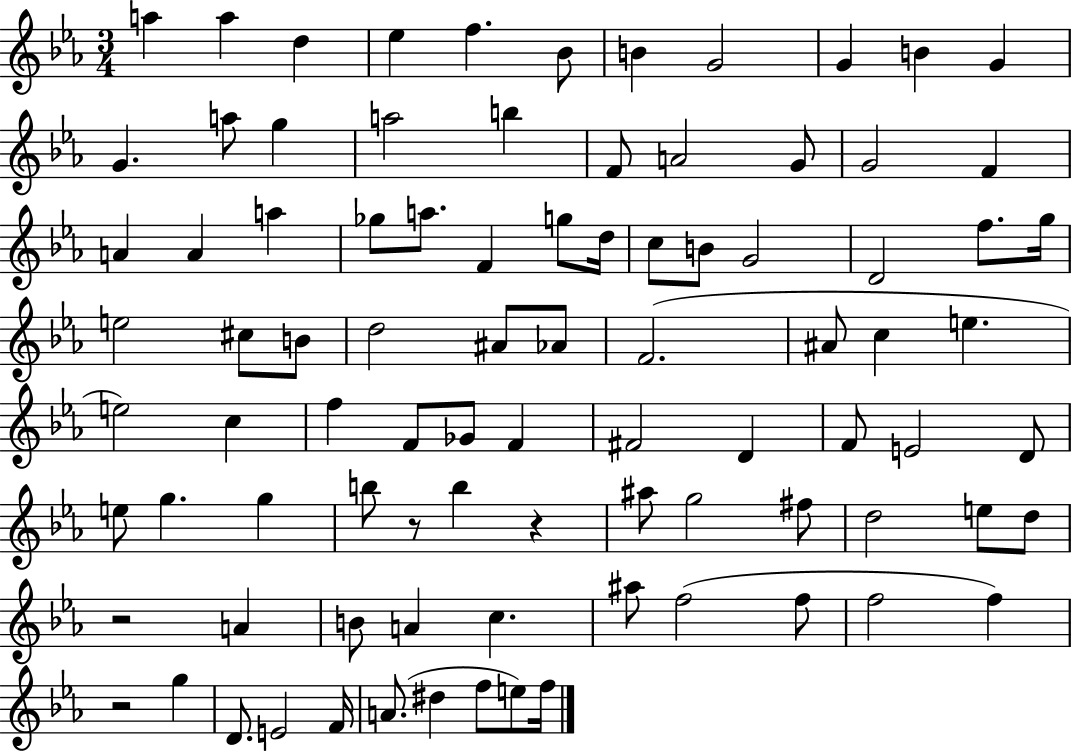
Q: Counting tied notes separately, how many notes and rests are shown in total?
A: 89